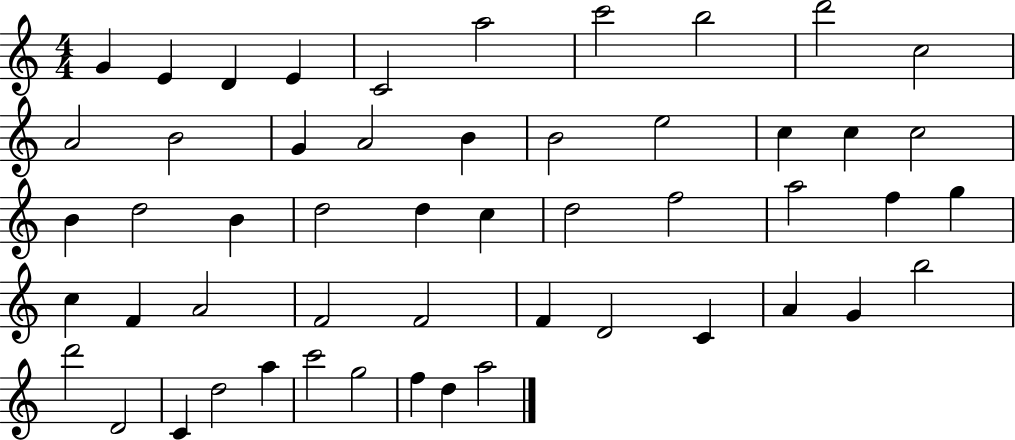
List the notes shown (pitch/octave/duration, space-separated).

G4/q E4/q D4/q E4/q C4/h A5/h C6/h B5/h D6/h C5/h A4/h B4/h G4/q A4/h B4/q B4/h E5/h C5/q C5/q C5/h B4/q D5/h B4/q D5/h D5/q C5/q D5/h F5/h A5/h F5/q G5/q C5/q F4/q A4/h F4/h F4/h F4/q D4/h C4/q A4/q G4/q B5/h D6/h D4/h C4/q D5/h A5/q C6/h G5/h F5/q D5/q A5/h